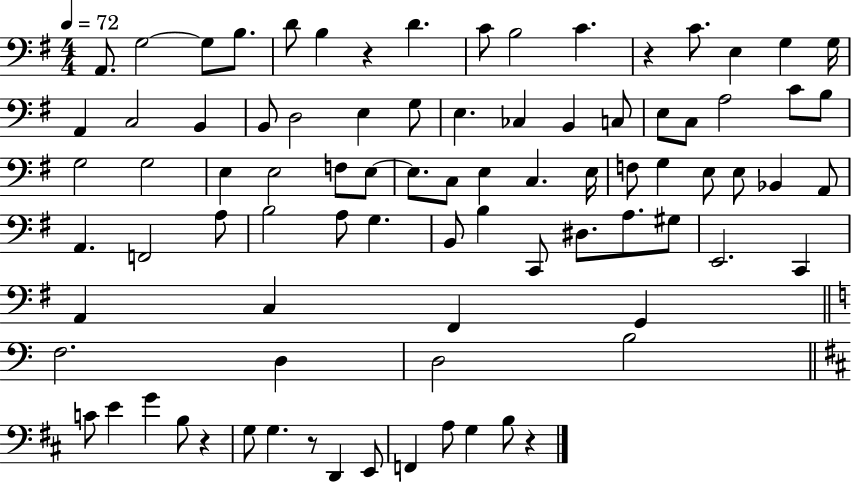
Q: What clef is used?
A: bass